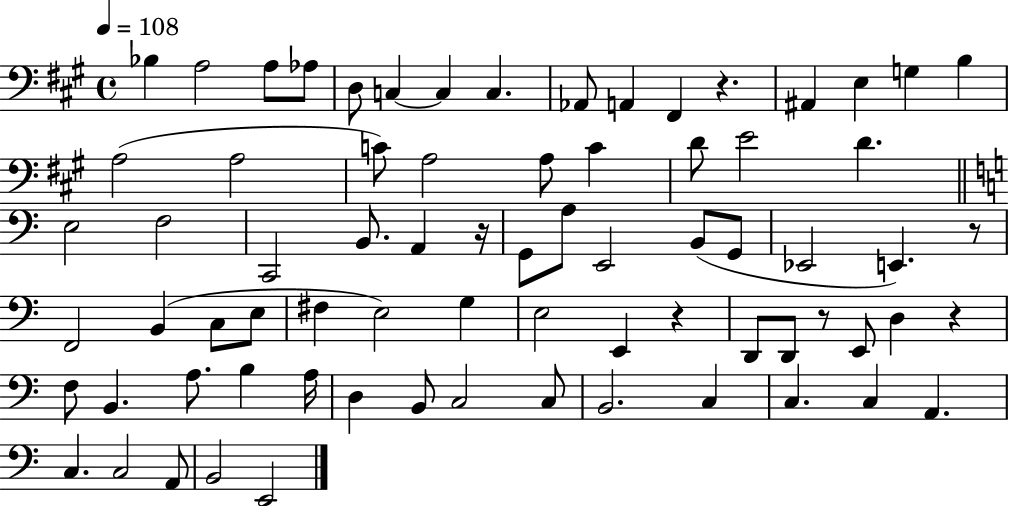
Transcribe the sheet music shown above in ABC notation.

X:1
T:
M:C
L:1/8
Q:1/4=108
K:A clef=bass
_B,2 A,4 A, _A, | D, =C,2- =C,2 =C,3 | _A,, =A,,2 F,,2 z3 | ^A,,2 E,2 =G,2 B,2 |
(A,4 A,4 | =C) A,4 A, =C2 | D E4 D3 ||
K:Am clef=bass
E,4 F,4 | C,,4 B,,3/2 A,,2 z/2 | G,, A, E,,4 (B,, G,, | _E,,4 =E,,3) z |
F,,4 (B,,2 C, E, | ^F,2 E,4) G,2 | E,4 E,,2 z2 | D,, D,, z E,, D,2 z2 |
F, B,,3 A,3/2 B,2 A,/2 | D,2 B,, C,4 C, | B,,6 C,2 | C,3 C,2 A,,3 |
C,3 C,4 A,, | B,,4 E,,4 |]